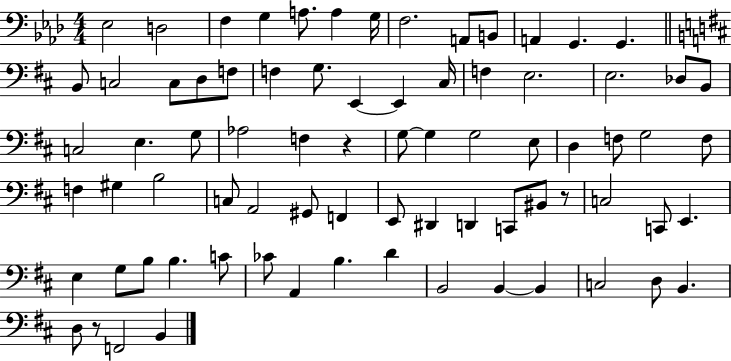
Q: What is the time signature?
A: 4/4